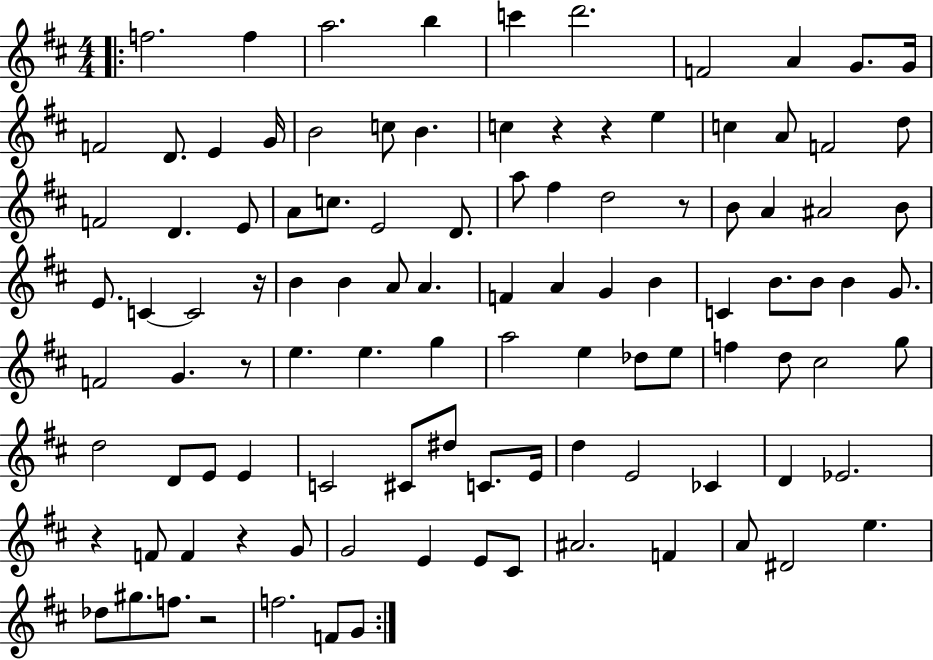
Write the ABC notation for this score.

X:1
T:
M:4/4
L:1/8
K:D
|: =f6 =f2 | a6 b2 | =c'2 d'6 | =F4 A2 G3/2 G/2 |
=F4 D3/2 E2 G/2 | B4 =c B3 | =c2 z2 z2 e2 | =c2 A =F4 d |
=F4 D3 E | A =c3/2 E4 D3/2 | a f2 d4 z | B A2 ^A4 B |
E3/2 =C2- =C4 z/2 | B2 B2 A A3 | =F2 A2 G2 B2 | =C2 B3/2 B B2 G3/2 |
=F4 G3 z | e3 e3 g2 | a4 e2 _d e | =f2 d c4 g |
d4 D E E2 | =C4 ^C ^d =C3/2 E/2 | d2 E4 _C2 | D2 _E6 |
z2 =F =F2 z2 G | G4 E2 E C | ^A6 =F2 | A ^D4 e3 |
_d ^g3/2 =f3/2 z4 | =f6 =F G :|